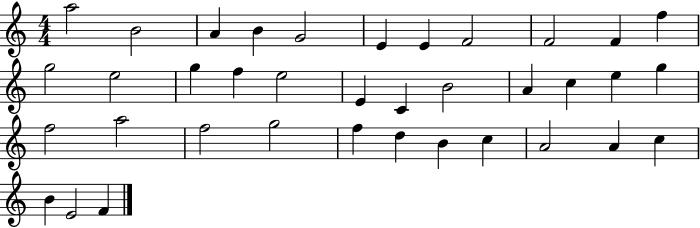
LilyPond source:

{
  \clef treble
  \numericTimeSignature
  \time 4/4
  \key c \major
  a''2 b'2 | a'4 b'4 g'2 | e'4 e'4 f'2 | f'2 f'4 f''4 | \break g''2 e''2 | g''4 f''4 e''2 | e'4 c'4 b'2 | a'4 c''4 e''4 g''4 | \break f''2 a''2 | f''2 g''2 | f''4 d''4 b'4 c''4 | a'2 a'4 c''4 | \break b'4 e'2 f'4 | \bar "|."
}